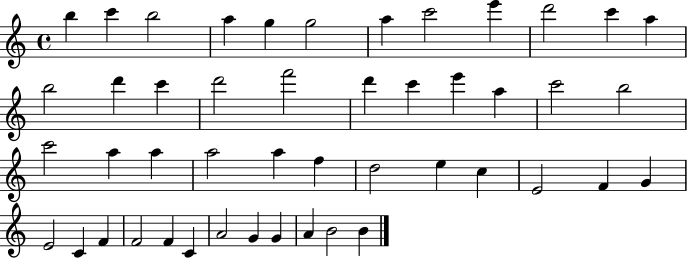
X:1
T:
M:C
L:1/8
K:C
b2 c'2 b4 | a2 g2 g4 | a2 c'4 e'2 | d'4 c'2 a2 |
b4 d'2 c'2 | d'4 f'4 | d'2 c'2 e'2 a2 | c'4 b4 |
c'4 a2 a2 | a4 a2 f2 | d4 e2 c2 | E4 F2 G2 |
E4 C2 F2 | F4 F2 C2 | A4 G2 G2 | A2 B4 B2 |]